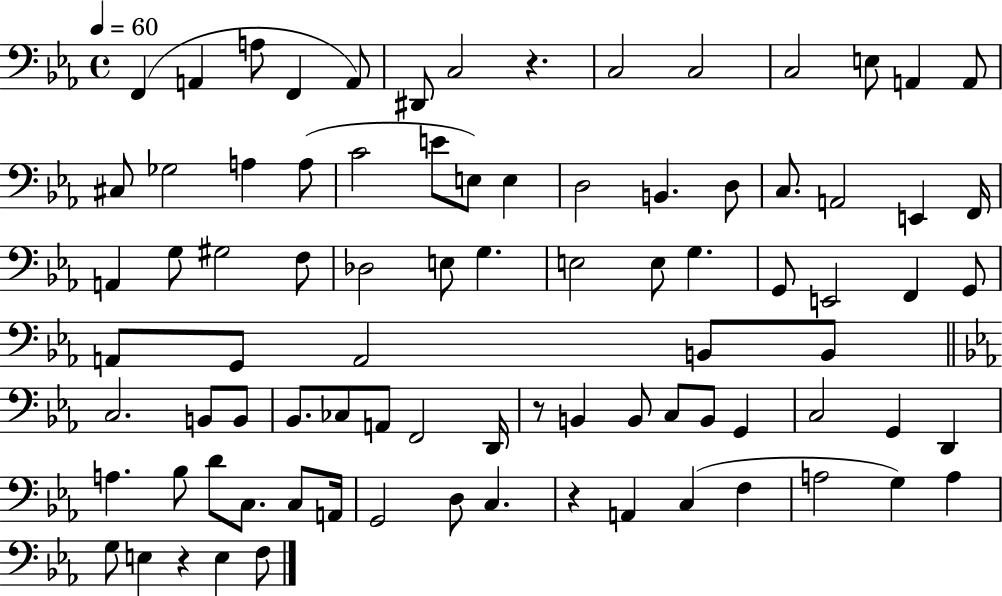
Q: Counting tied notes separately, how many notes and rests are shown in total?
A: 86